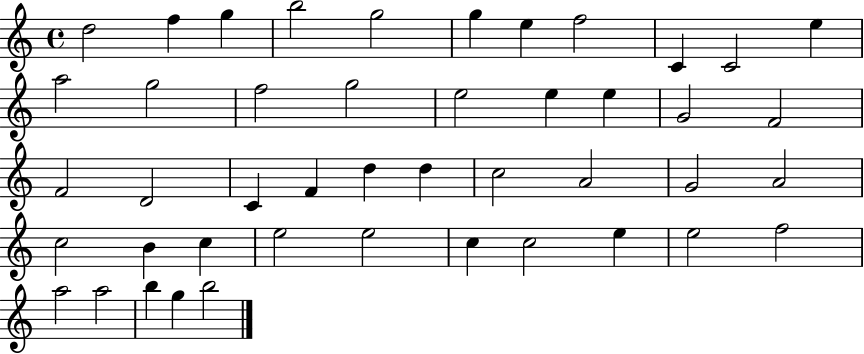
{
  \clef treble
  \time 4/4
  \defaultTimeSignature
  \key c \major
  d''2 f''4 g''4 | b''2 g''2 | g''4 e''4 f''2 | c'4 c'2 e''4 | \break a''2 g''2 | f''2 g''2 | e''2 e''4 e''4 | g'2 f'2 | \break f'2 d'2 | c'4 f'4 d''4 d''4 | c''2 a'2 | g'2 a'2 | \break c''2 b'4 c''4 | e''2 e''2 | c''4 c''2 e''4 | e''2 f''2 | \break a''2 a''2 | b''4 g''4 b''2 | \bar "|."
}